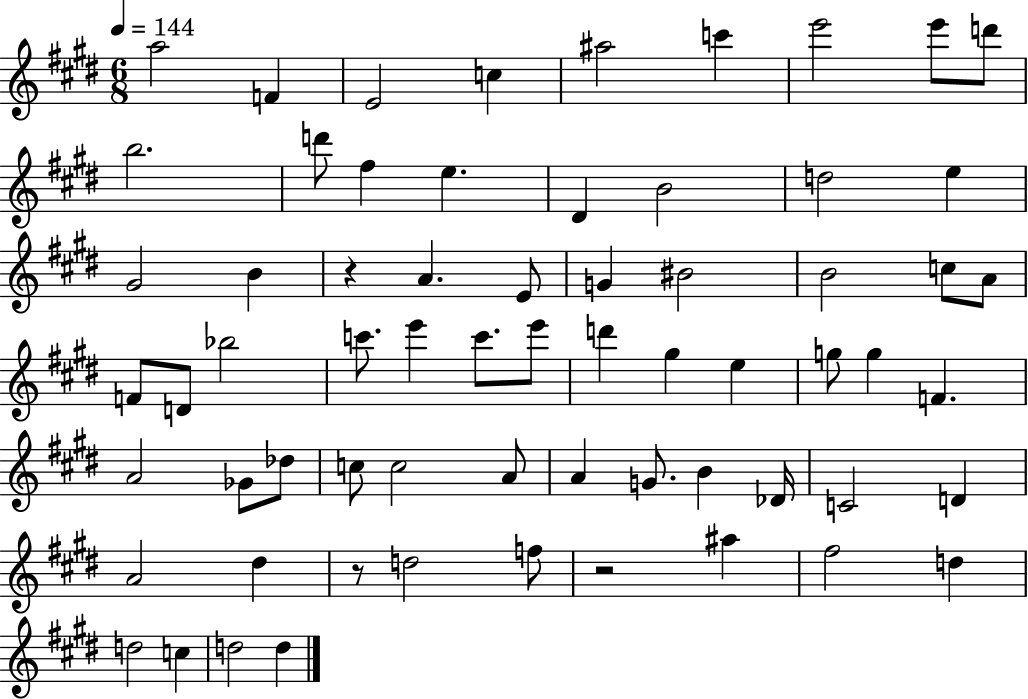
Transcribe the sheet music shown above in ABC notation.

X:1
T:
M:6/8
L:1/8
Q:1/4=144
K:E
a4 =F2 | E4 =c2 | ^a4 =c'2 | e'4 e' =d' |
b6 | =d' f2 e3 | D2 B4 | =d4 e2 |
G4 B2 | z2 A3 E | =G2 ^B4 | B4 =c A |
=F =D _b4 | =c'3/2 e'2 =c'3/2 e' | =d'2 g2 e2 | =g =g2 =F3 |
A4 _G _d | =c =c4 A | A2 =G3/2 B2 _D/2 | =C4 =D2 |
A4 d2 | z =d4 =f | z4 ^a2 | f4 =d2 |
=d4 =c2 | =d4 =d2 |]